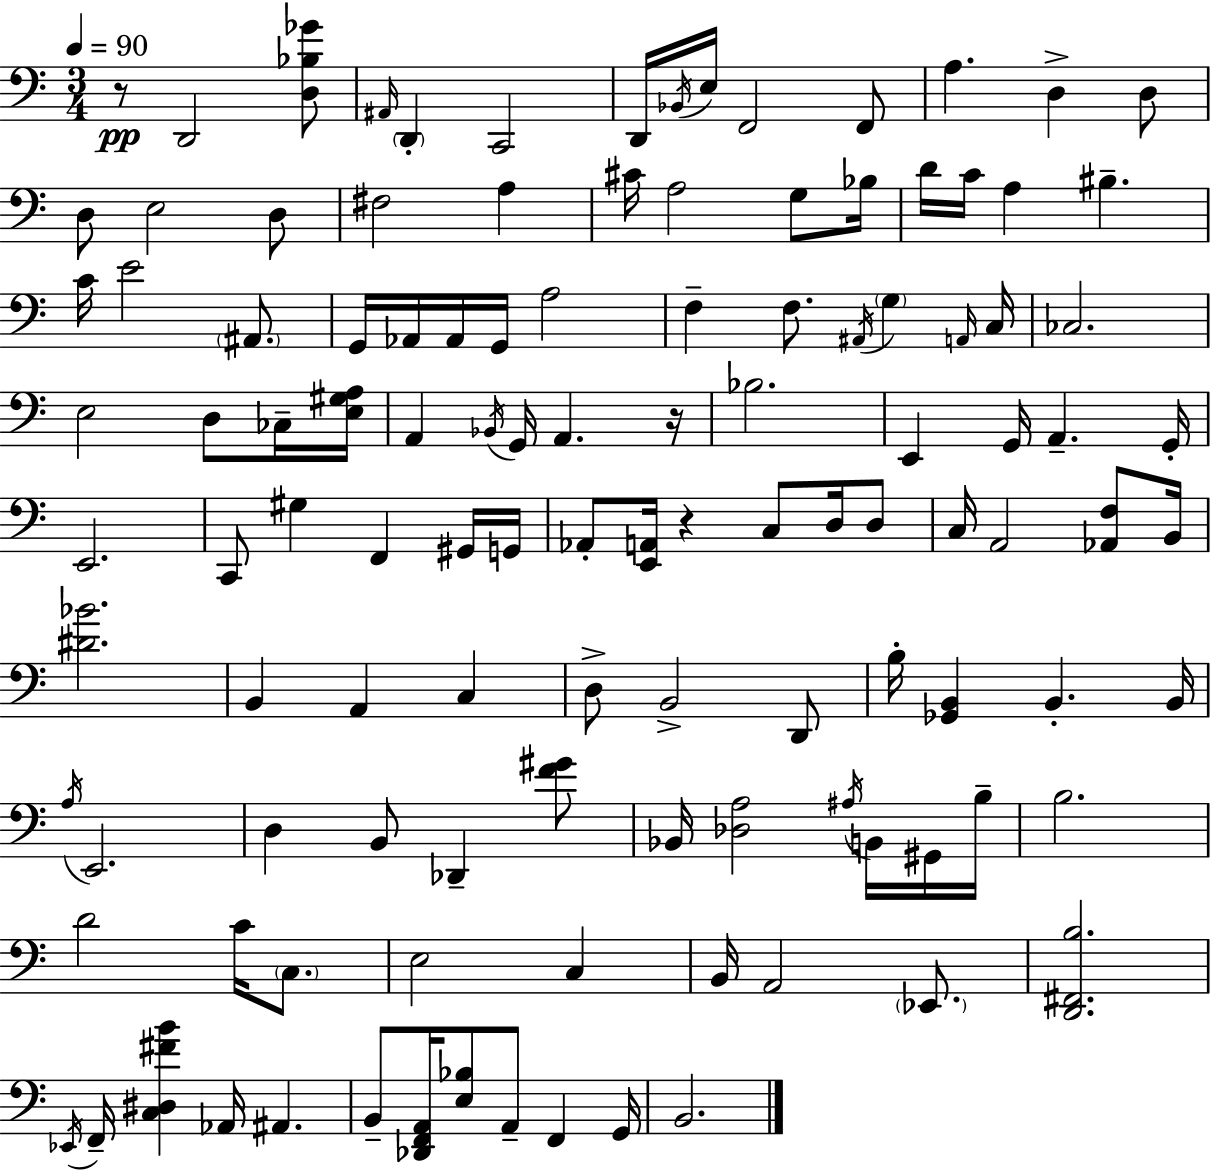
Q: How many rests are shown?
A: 3